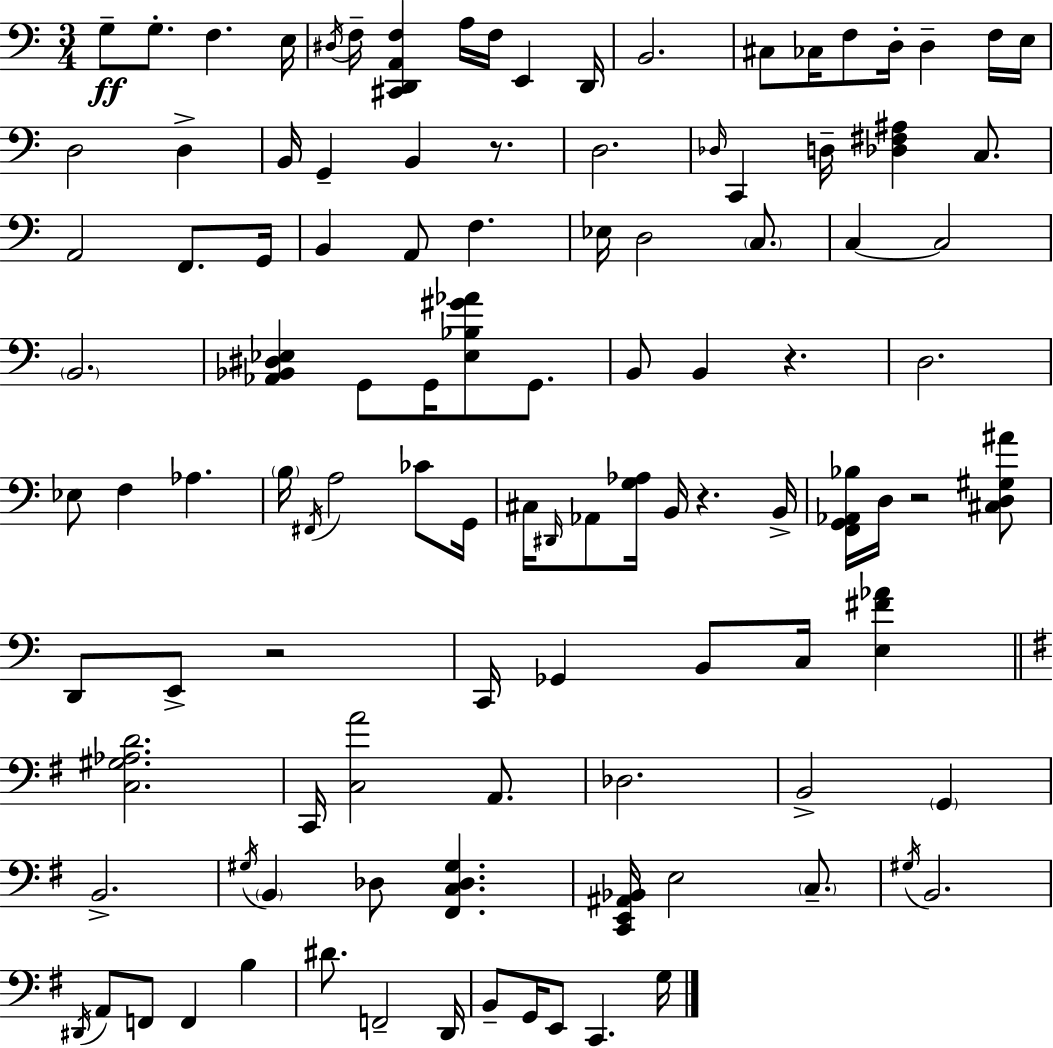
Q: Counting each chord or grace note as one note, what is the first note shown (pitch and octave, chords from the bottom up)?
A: G3